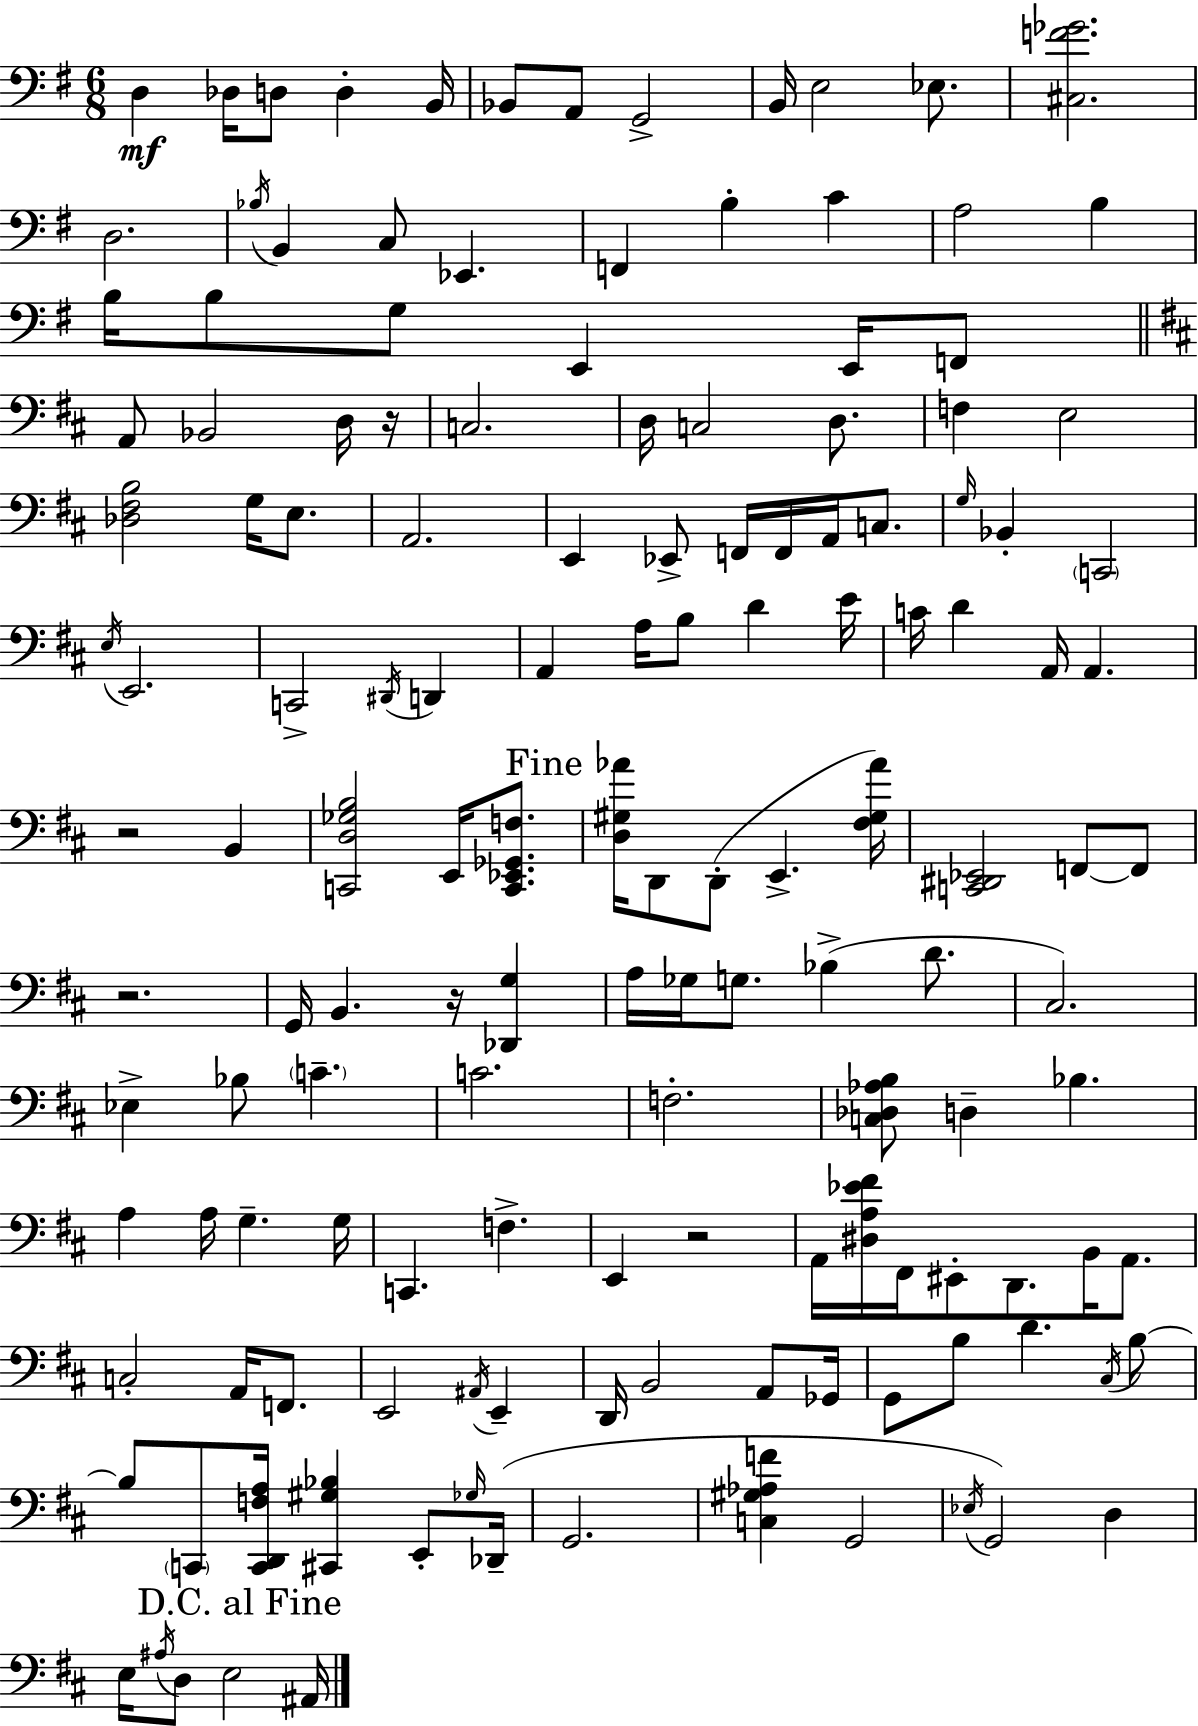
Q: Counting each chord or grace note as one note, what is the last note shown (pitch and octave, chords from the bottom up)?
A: A#2